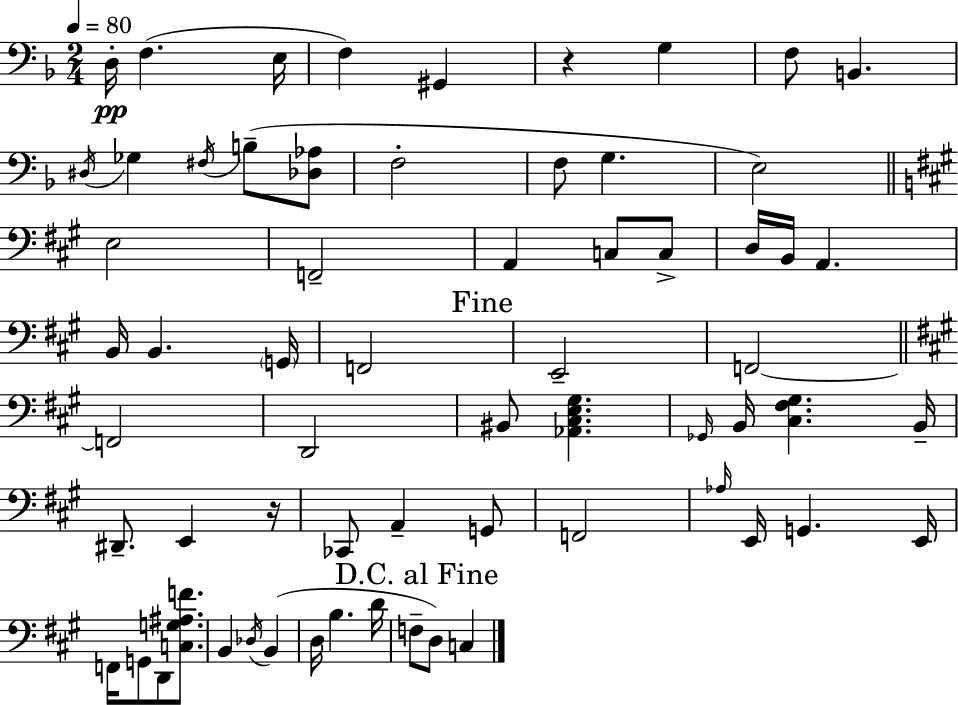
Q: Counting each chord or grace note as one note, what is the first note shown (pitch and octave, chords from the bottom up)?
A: D3